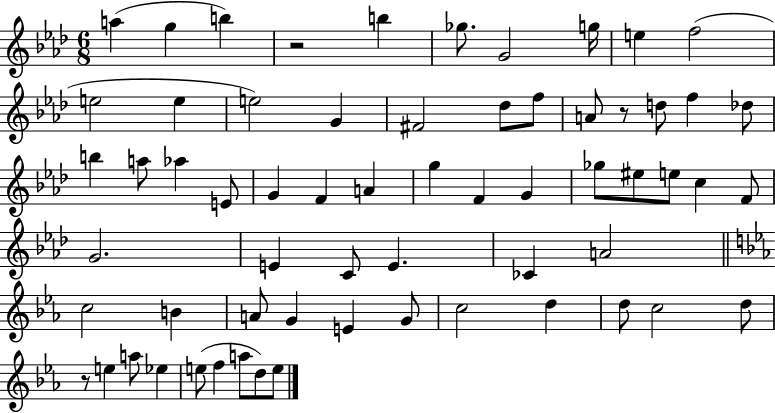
{
  \clef treble
  \numericTimeSignature
  \time 6/8
  \key aes \major
  a''4( g''4 b''4) | r2 b''4 | ges''8. g'2 g''16 | e''4 f''2( | \break e''2 e''4 | e''2) g'4 | fis'2 des''8 f''8 | a'8 r8 d''8 f''4 des''8 | \break b''4 a''8 aes''4 e'8 | g'4 f'4 a'4 | g''4 f'4 g'4 | ges''8 eis''8 e''8 c''4 f'8 | \break g'2. | e'4 c'8 e'4. | ces'4 a'2 | \bar "||" \break \key ees \major c''2 b'4 | a'8 g'4 e'4 g'8 | c''2 d''4 | d''8 c''2 d''8 | \break r8 e''4 a''8 ees''4 | e''8( f''4 a''8 d''8) e''8 | \bar "|."
}